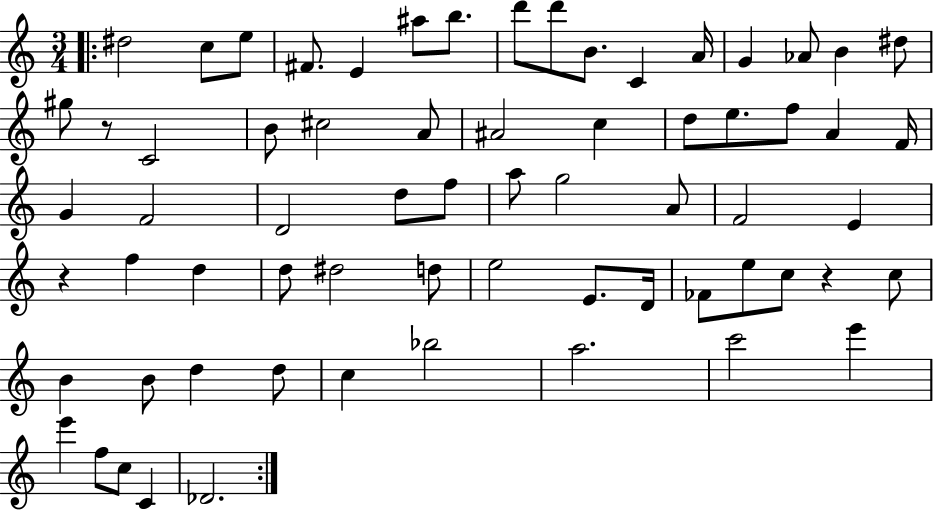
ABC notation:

X:1
T:
M:3/4
L:1/8
K:C
|: ^d4 c e | ^F3/2 E2 ^a b3/2 | d' d' B3/2 C2 A/2 | G2 _A B2 ^d |
^g z C4 | B ^c4 A | ^A4 c2 | d e3/2 f A2 F/2 |
G2 F4 | D4 d f | a g4 A | F4 E2 |
z2 f2 d2 | d ^d4 =d | e4 E3/2 D/2 | _F e c z2 c |
B2 B d2 d | c2 _b4 | a6 | c'4 e'2 |
e'2 f c C2 | _D6 :|